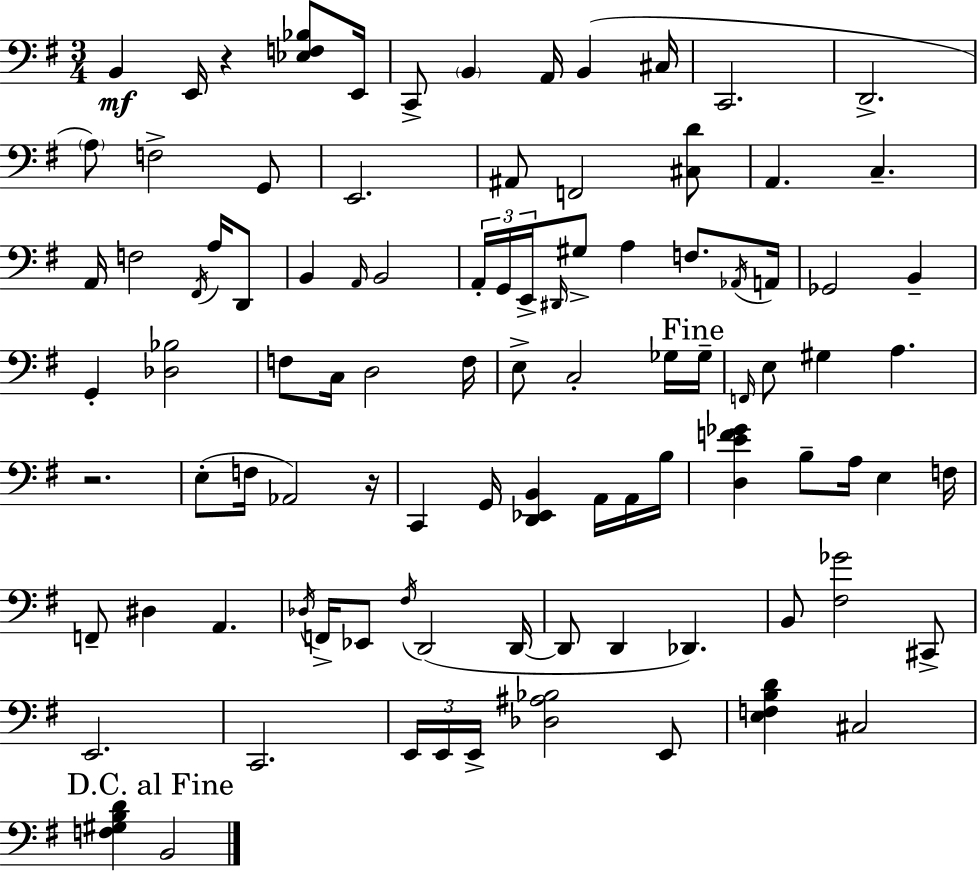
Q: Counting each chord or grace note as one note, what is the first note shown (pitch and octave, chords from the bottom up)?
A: B2